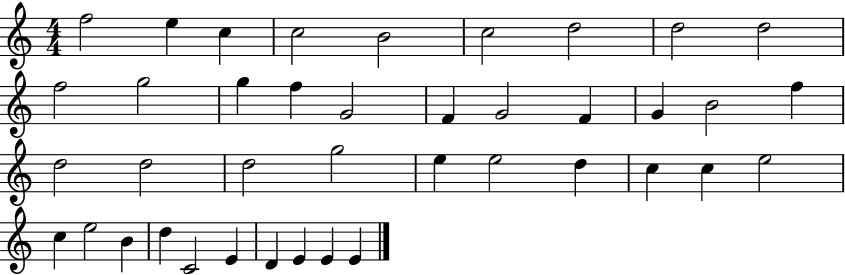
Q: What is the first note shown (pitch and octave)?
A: F5